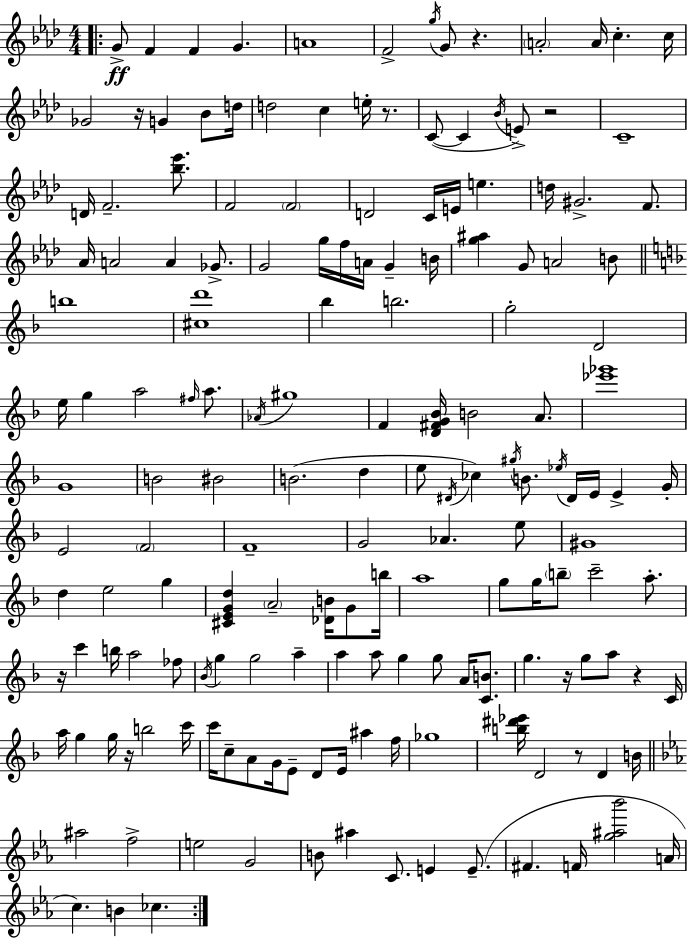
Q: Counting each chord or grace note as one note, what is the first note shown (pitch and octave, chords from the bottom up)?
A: G4